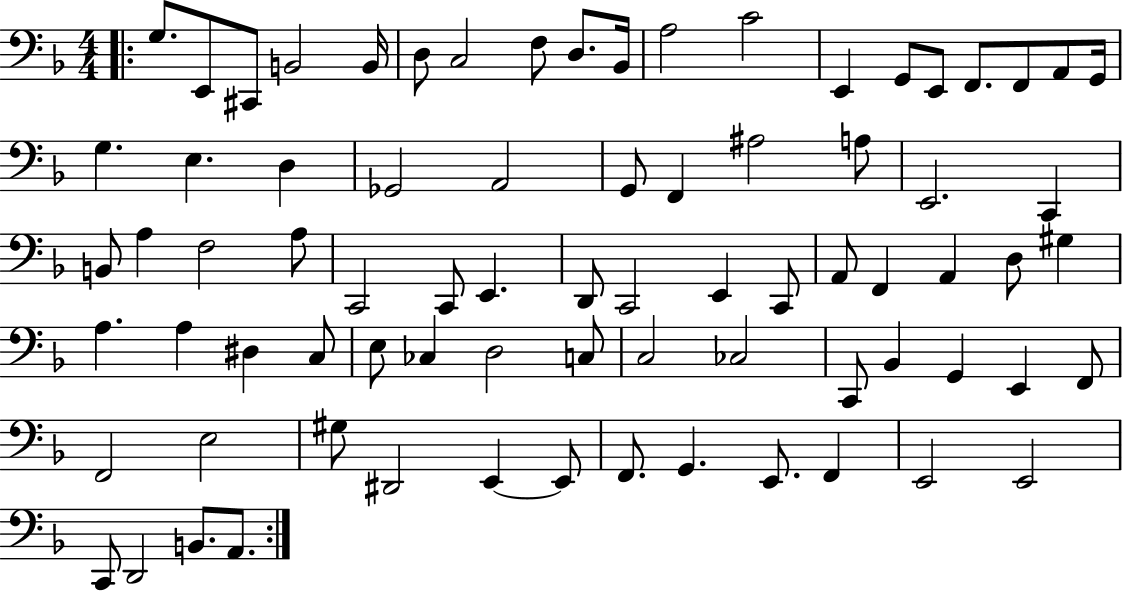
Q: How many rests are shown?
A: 0